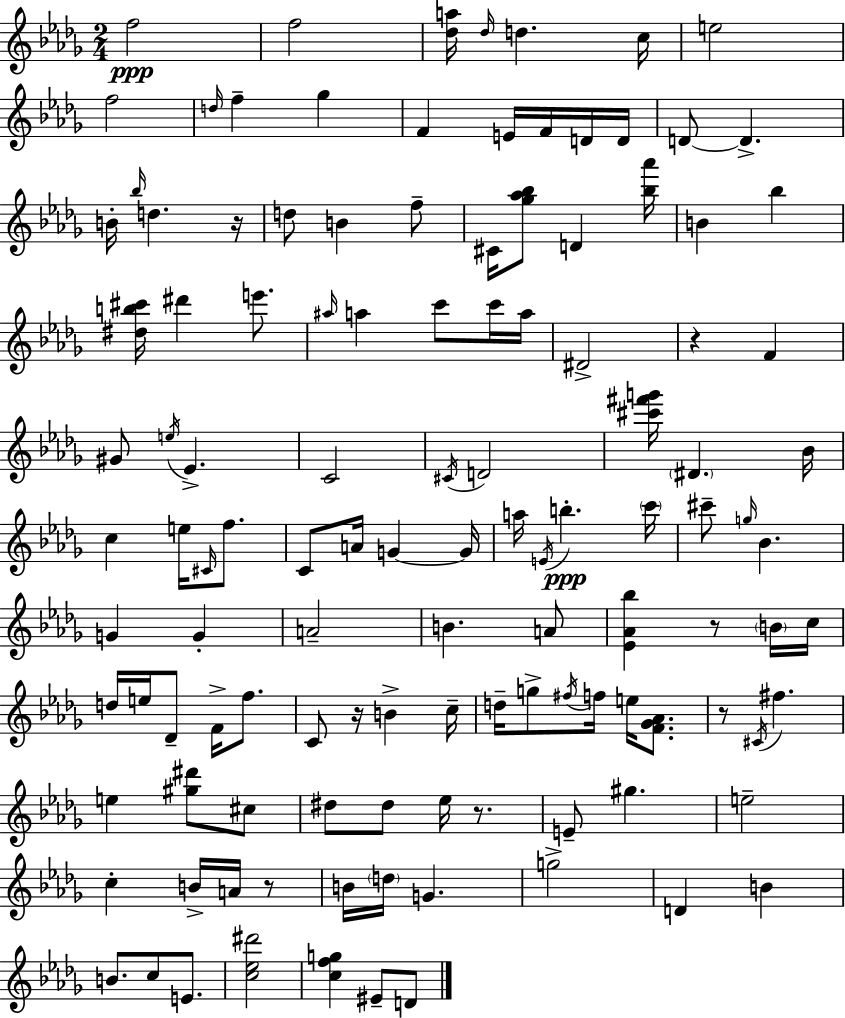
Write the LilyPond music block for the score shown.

{
  \clef treble
  \numericTimeSignature
  \time 2/4
  \key bes \minor
  f''2\ppp | f''2 | <des'' a''>16 \grace { des''16 } d''4. c''16 | e''2 | \break f''2 | \grace { d''16 } f''4-- ges''4 | f'4 e'16 f'16 d'16 d'16 | d'8~ d'4.-> | \break b'16-. \grace { bes''16 } d''4. r16 | d''8 b'4 f''8-- | cis'16 <ges'' aes'' bes''>8 d'4 <bes'' aes'''>16 | b'4 bes''4 | \break <dis'' b'' cis'''>16 dis'''4 e'''8. | \grace { ais''16 } a''4 c'''8 c'''16 a''16 | dis'2-> | r4 f'4 | \break gis'8 \acciaccatura { e''16 } ees'4.-> | c'2 | \acciaccatura { cis'16 } d'2 | <cis''' fis''' g'''>16 \parenthesize dis'4. bes'16 | \break c''4 e''16 \grace { cis'16 } f''8. | c'8 a'16 g'4~ g'16 | a''16 \acciaccatura { e'16 }\ppp b''4.-. \parenthesize c'''16 | cis'''8-- \grace { g''16 } bes'4. | \break g'4 g'4-. | a'2-- | b'4. a'8 | <ees' aes' bes''>4 r8 \parenthesize b'16 c''16 | \break d''16 e''16 des'8-- f'16-> f''8. | c'8 r16 b'4-> c''16-- | d''16-- g''8-> \acciaccatura { fis''16 } f''16 e''16 <f' ges' aes'>8. | r8 \acciaccatura { cis'16 } fis''4. | \break e''4 <gis'' dis'''>8 cis''8 | dis''8 dis''8 ees''16 r8. | e'8-- gis''4. | e''2-- | \break c''4-. b'16-> a'16 r8 | b'16 \parenthesize d''16 g'4. | g''2-> | d'4 b'4 | \break b'8. c''8 e'8. | <c'' ees'' dis'''>2 | <c'' f'' g''>4 eis'8-- d'8 | \bar "|."
}